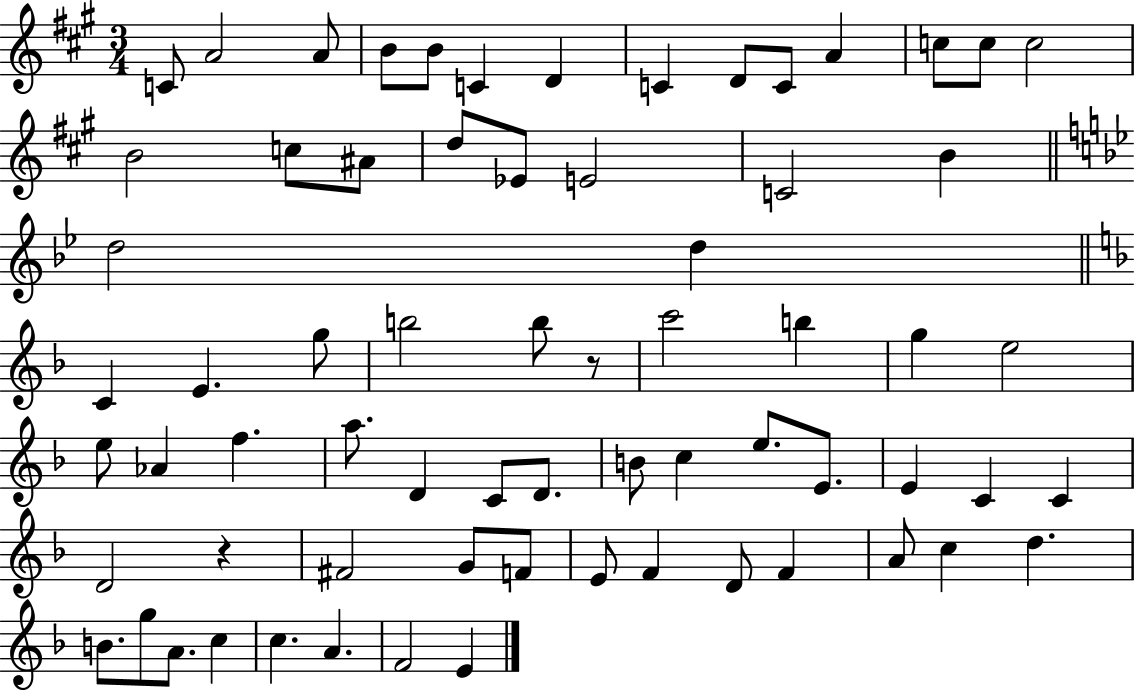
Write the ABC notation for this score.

X:1
T:
M:3/4
L:1/8
K:A
=C A4 A | B B =C2 D2 | =C2 D =C A2 | =c =c =c4 |
B4 =c ^A | d _E =E4 | =C4 B2 ||
K:Bb
d4 d2 ||
K:F
C2 E3 g | =b4 =b z | c'4 =b2 | g2 e4 |
e _A2 f3 | a3/2 D2 C D3/2 | =B c2 e3/2 E3/2 | E2 C2 C2 |
D4 z2 | ^F4 G =F | E F2 D F2 | A c2 d3 |
=B3/2 g A3/2 c2 | c3 A3 | F4 E2 |]